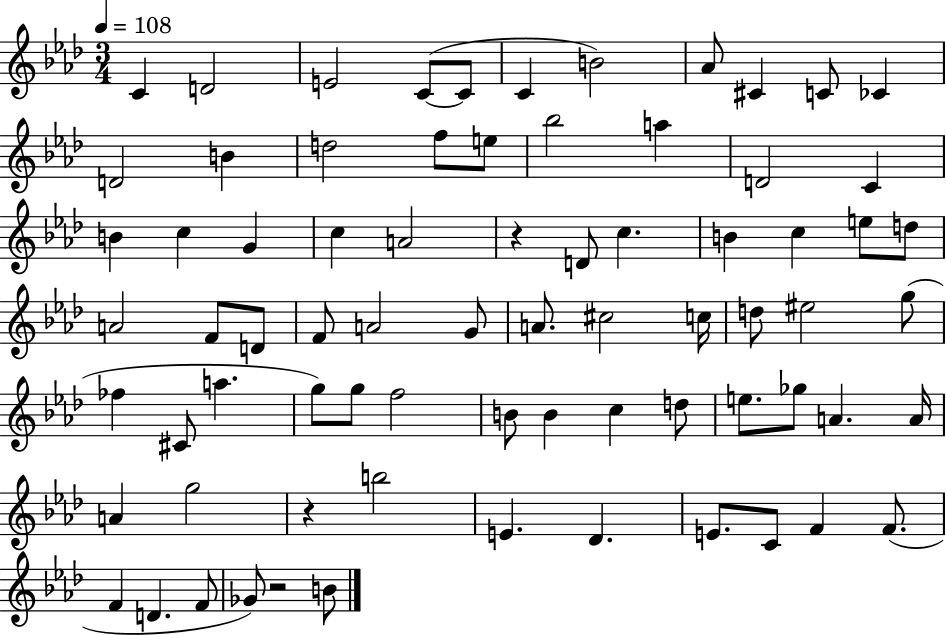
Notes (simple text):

C4/q D4/h E4/h C4/e C4/e C4/q B4/h Ab4/e C#4/q C4/e Cb4/q D4/h B4/q D5/h F5/e E5/e Bb5/h A5/q D4/h C4/q B4/q C5/q G4/q C5/q A4/h R/q D4/e C5/q. B4/q C5/q E5/e D5/e A4/h F4/e D4/e F4/e A4/h G4/e A4/e. C#5/h C5/s D5/e E#5/h G5/e Fb5/q C#4/e A5/q. G5/e G5/e F5/h B4/e B4/q C5/q D5/e E5/e. Gb5/e A4/q. A4/s A4/q G5/h R/q B5/h E4/q. Db4/q. E4/e. C4/e F4/q F4/e. F4/q D4/q. F4/e Gb4/e R/h B4/e